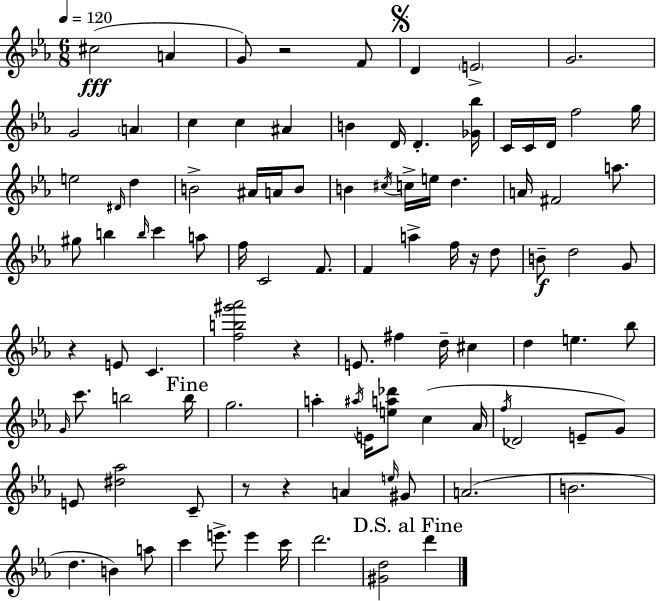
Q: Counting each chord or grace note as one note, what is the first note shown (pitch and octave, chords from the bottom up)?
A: C#5